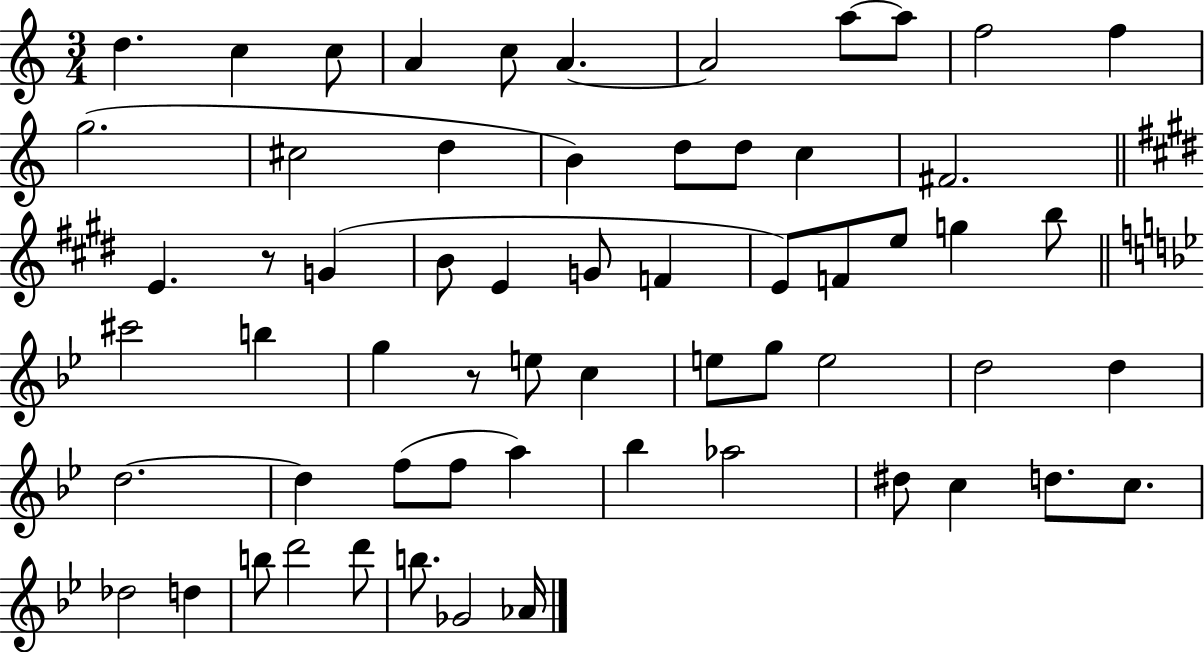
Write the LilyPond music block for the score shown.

{
  \clef treble
  \numericTimeSignature
  \time 3/4
  \key c \major
  d''4. c''4 c''8 | a'4 c''8 a'4.~ | a'2 a''8~ a''8 | f''2 f''4 | \break g''2.( | cis''2 d''4 | b'4) d''8 d''8 c''4 | fis'2. | \break \bar "||" \break \key e \major e'4. r8 g'4( | b'8 e'4 g'8 f'4 | e'8) f'8 e''8 g''4 b''8 | \bar "||" \break \key bes \major cis'''2 b''4 | g''4 r8 e''8 c''4 | e''8 g''8 e''2 | d''2 d''4 | \break d''2.~ | d''4 f''8( f''8 a''4) | bes''4 aes''2 | dis''8 c''4 d''8. c''8. | \break des''2 d''4 | b''8 d'''2 d'''8 | b''8. ges'2 aes'16 | \bar "|."
}